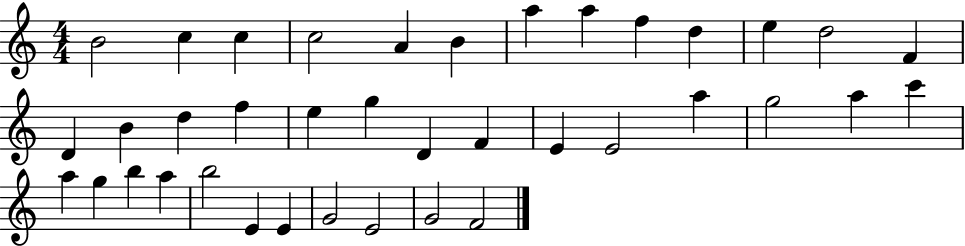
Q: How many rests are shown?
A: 0